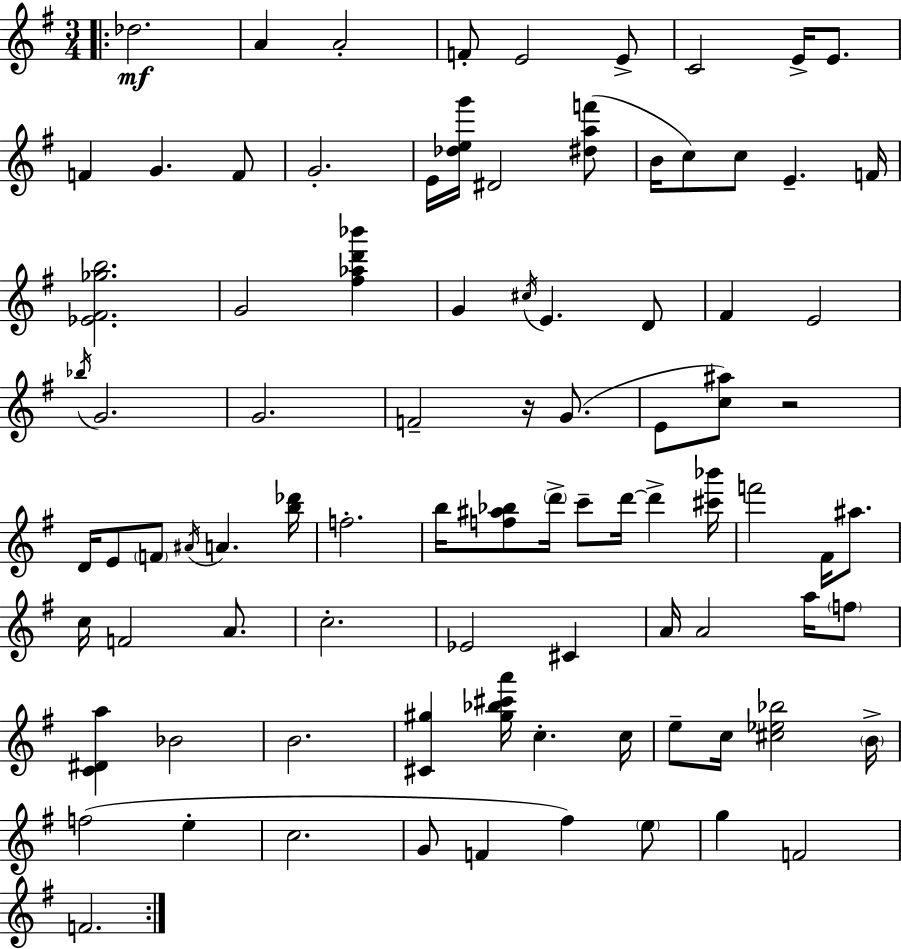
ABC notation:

X:1
T:
M:3/4
L:1/8
K:G
|: !mf!_d6 | A2 .A4 | .=F E4 !accent!E | C4 !accent!E/2 E3/2 |
=F2 G3 =F | .G6 | E/2 [_deg']/2 ^D4 ([^da=f'] | B/2 c) c !tenuto!E3 =F/2 |
[_EF_gb]6 | G4 [f_ad'_b']2 | G2 {/^c/2} E3 D | F2 E4 |
{/_b/2} G6 | G6 | !tenuto!=F4 z/2 (G3/2 | E [c^a]) z4 |
D/2 E =F {/^A/2} =A3 [b_d']/2 | .=f6 | b/2 [=f^a_b] !accent!d'/2 !tenuto!c' d'/2- !accent!d'2 [^c'_b']/2 | =f'4 ^F/2 ^a3/2 |
c/2 =F4 A3/2 | .c6 | _E4 ^C2 | A/2 A4 a/2 =f |
[C^Da]2 _B4 | B6 | [^C^g]2 [^g_b^c'a']/2 .=c3 =c/2 | !tenuto!e c/2 [^c_e_b]4 !accent!=B/2 |
(=f4 .e2 | c6 | G =F2 ^f2) e | g2 =F4 |
=F6 :|